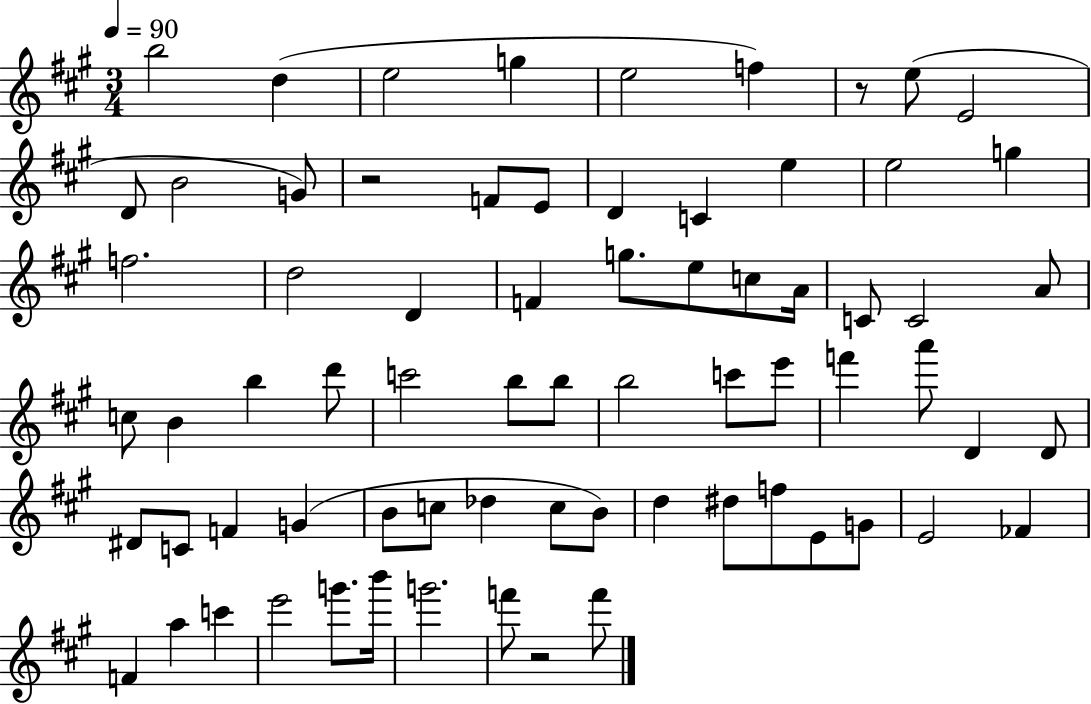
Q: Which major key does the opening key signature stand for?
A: A major